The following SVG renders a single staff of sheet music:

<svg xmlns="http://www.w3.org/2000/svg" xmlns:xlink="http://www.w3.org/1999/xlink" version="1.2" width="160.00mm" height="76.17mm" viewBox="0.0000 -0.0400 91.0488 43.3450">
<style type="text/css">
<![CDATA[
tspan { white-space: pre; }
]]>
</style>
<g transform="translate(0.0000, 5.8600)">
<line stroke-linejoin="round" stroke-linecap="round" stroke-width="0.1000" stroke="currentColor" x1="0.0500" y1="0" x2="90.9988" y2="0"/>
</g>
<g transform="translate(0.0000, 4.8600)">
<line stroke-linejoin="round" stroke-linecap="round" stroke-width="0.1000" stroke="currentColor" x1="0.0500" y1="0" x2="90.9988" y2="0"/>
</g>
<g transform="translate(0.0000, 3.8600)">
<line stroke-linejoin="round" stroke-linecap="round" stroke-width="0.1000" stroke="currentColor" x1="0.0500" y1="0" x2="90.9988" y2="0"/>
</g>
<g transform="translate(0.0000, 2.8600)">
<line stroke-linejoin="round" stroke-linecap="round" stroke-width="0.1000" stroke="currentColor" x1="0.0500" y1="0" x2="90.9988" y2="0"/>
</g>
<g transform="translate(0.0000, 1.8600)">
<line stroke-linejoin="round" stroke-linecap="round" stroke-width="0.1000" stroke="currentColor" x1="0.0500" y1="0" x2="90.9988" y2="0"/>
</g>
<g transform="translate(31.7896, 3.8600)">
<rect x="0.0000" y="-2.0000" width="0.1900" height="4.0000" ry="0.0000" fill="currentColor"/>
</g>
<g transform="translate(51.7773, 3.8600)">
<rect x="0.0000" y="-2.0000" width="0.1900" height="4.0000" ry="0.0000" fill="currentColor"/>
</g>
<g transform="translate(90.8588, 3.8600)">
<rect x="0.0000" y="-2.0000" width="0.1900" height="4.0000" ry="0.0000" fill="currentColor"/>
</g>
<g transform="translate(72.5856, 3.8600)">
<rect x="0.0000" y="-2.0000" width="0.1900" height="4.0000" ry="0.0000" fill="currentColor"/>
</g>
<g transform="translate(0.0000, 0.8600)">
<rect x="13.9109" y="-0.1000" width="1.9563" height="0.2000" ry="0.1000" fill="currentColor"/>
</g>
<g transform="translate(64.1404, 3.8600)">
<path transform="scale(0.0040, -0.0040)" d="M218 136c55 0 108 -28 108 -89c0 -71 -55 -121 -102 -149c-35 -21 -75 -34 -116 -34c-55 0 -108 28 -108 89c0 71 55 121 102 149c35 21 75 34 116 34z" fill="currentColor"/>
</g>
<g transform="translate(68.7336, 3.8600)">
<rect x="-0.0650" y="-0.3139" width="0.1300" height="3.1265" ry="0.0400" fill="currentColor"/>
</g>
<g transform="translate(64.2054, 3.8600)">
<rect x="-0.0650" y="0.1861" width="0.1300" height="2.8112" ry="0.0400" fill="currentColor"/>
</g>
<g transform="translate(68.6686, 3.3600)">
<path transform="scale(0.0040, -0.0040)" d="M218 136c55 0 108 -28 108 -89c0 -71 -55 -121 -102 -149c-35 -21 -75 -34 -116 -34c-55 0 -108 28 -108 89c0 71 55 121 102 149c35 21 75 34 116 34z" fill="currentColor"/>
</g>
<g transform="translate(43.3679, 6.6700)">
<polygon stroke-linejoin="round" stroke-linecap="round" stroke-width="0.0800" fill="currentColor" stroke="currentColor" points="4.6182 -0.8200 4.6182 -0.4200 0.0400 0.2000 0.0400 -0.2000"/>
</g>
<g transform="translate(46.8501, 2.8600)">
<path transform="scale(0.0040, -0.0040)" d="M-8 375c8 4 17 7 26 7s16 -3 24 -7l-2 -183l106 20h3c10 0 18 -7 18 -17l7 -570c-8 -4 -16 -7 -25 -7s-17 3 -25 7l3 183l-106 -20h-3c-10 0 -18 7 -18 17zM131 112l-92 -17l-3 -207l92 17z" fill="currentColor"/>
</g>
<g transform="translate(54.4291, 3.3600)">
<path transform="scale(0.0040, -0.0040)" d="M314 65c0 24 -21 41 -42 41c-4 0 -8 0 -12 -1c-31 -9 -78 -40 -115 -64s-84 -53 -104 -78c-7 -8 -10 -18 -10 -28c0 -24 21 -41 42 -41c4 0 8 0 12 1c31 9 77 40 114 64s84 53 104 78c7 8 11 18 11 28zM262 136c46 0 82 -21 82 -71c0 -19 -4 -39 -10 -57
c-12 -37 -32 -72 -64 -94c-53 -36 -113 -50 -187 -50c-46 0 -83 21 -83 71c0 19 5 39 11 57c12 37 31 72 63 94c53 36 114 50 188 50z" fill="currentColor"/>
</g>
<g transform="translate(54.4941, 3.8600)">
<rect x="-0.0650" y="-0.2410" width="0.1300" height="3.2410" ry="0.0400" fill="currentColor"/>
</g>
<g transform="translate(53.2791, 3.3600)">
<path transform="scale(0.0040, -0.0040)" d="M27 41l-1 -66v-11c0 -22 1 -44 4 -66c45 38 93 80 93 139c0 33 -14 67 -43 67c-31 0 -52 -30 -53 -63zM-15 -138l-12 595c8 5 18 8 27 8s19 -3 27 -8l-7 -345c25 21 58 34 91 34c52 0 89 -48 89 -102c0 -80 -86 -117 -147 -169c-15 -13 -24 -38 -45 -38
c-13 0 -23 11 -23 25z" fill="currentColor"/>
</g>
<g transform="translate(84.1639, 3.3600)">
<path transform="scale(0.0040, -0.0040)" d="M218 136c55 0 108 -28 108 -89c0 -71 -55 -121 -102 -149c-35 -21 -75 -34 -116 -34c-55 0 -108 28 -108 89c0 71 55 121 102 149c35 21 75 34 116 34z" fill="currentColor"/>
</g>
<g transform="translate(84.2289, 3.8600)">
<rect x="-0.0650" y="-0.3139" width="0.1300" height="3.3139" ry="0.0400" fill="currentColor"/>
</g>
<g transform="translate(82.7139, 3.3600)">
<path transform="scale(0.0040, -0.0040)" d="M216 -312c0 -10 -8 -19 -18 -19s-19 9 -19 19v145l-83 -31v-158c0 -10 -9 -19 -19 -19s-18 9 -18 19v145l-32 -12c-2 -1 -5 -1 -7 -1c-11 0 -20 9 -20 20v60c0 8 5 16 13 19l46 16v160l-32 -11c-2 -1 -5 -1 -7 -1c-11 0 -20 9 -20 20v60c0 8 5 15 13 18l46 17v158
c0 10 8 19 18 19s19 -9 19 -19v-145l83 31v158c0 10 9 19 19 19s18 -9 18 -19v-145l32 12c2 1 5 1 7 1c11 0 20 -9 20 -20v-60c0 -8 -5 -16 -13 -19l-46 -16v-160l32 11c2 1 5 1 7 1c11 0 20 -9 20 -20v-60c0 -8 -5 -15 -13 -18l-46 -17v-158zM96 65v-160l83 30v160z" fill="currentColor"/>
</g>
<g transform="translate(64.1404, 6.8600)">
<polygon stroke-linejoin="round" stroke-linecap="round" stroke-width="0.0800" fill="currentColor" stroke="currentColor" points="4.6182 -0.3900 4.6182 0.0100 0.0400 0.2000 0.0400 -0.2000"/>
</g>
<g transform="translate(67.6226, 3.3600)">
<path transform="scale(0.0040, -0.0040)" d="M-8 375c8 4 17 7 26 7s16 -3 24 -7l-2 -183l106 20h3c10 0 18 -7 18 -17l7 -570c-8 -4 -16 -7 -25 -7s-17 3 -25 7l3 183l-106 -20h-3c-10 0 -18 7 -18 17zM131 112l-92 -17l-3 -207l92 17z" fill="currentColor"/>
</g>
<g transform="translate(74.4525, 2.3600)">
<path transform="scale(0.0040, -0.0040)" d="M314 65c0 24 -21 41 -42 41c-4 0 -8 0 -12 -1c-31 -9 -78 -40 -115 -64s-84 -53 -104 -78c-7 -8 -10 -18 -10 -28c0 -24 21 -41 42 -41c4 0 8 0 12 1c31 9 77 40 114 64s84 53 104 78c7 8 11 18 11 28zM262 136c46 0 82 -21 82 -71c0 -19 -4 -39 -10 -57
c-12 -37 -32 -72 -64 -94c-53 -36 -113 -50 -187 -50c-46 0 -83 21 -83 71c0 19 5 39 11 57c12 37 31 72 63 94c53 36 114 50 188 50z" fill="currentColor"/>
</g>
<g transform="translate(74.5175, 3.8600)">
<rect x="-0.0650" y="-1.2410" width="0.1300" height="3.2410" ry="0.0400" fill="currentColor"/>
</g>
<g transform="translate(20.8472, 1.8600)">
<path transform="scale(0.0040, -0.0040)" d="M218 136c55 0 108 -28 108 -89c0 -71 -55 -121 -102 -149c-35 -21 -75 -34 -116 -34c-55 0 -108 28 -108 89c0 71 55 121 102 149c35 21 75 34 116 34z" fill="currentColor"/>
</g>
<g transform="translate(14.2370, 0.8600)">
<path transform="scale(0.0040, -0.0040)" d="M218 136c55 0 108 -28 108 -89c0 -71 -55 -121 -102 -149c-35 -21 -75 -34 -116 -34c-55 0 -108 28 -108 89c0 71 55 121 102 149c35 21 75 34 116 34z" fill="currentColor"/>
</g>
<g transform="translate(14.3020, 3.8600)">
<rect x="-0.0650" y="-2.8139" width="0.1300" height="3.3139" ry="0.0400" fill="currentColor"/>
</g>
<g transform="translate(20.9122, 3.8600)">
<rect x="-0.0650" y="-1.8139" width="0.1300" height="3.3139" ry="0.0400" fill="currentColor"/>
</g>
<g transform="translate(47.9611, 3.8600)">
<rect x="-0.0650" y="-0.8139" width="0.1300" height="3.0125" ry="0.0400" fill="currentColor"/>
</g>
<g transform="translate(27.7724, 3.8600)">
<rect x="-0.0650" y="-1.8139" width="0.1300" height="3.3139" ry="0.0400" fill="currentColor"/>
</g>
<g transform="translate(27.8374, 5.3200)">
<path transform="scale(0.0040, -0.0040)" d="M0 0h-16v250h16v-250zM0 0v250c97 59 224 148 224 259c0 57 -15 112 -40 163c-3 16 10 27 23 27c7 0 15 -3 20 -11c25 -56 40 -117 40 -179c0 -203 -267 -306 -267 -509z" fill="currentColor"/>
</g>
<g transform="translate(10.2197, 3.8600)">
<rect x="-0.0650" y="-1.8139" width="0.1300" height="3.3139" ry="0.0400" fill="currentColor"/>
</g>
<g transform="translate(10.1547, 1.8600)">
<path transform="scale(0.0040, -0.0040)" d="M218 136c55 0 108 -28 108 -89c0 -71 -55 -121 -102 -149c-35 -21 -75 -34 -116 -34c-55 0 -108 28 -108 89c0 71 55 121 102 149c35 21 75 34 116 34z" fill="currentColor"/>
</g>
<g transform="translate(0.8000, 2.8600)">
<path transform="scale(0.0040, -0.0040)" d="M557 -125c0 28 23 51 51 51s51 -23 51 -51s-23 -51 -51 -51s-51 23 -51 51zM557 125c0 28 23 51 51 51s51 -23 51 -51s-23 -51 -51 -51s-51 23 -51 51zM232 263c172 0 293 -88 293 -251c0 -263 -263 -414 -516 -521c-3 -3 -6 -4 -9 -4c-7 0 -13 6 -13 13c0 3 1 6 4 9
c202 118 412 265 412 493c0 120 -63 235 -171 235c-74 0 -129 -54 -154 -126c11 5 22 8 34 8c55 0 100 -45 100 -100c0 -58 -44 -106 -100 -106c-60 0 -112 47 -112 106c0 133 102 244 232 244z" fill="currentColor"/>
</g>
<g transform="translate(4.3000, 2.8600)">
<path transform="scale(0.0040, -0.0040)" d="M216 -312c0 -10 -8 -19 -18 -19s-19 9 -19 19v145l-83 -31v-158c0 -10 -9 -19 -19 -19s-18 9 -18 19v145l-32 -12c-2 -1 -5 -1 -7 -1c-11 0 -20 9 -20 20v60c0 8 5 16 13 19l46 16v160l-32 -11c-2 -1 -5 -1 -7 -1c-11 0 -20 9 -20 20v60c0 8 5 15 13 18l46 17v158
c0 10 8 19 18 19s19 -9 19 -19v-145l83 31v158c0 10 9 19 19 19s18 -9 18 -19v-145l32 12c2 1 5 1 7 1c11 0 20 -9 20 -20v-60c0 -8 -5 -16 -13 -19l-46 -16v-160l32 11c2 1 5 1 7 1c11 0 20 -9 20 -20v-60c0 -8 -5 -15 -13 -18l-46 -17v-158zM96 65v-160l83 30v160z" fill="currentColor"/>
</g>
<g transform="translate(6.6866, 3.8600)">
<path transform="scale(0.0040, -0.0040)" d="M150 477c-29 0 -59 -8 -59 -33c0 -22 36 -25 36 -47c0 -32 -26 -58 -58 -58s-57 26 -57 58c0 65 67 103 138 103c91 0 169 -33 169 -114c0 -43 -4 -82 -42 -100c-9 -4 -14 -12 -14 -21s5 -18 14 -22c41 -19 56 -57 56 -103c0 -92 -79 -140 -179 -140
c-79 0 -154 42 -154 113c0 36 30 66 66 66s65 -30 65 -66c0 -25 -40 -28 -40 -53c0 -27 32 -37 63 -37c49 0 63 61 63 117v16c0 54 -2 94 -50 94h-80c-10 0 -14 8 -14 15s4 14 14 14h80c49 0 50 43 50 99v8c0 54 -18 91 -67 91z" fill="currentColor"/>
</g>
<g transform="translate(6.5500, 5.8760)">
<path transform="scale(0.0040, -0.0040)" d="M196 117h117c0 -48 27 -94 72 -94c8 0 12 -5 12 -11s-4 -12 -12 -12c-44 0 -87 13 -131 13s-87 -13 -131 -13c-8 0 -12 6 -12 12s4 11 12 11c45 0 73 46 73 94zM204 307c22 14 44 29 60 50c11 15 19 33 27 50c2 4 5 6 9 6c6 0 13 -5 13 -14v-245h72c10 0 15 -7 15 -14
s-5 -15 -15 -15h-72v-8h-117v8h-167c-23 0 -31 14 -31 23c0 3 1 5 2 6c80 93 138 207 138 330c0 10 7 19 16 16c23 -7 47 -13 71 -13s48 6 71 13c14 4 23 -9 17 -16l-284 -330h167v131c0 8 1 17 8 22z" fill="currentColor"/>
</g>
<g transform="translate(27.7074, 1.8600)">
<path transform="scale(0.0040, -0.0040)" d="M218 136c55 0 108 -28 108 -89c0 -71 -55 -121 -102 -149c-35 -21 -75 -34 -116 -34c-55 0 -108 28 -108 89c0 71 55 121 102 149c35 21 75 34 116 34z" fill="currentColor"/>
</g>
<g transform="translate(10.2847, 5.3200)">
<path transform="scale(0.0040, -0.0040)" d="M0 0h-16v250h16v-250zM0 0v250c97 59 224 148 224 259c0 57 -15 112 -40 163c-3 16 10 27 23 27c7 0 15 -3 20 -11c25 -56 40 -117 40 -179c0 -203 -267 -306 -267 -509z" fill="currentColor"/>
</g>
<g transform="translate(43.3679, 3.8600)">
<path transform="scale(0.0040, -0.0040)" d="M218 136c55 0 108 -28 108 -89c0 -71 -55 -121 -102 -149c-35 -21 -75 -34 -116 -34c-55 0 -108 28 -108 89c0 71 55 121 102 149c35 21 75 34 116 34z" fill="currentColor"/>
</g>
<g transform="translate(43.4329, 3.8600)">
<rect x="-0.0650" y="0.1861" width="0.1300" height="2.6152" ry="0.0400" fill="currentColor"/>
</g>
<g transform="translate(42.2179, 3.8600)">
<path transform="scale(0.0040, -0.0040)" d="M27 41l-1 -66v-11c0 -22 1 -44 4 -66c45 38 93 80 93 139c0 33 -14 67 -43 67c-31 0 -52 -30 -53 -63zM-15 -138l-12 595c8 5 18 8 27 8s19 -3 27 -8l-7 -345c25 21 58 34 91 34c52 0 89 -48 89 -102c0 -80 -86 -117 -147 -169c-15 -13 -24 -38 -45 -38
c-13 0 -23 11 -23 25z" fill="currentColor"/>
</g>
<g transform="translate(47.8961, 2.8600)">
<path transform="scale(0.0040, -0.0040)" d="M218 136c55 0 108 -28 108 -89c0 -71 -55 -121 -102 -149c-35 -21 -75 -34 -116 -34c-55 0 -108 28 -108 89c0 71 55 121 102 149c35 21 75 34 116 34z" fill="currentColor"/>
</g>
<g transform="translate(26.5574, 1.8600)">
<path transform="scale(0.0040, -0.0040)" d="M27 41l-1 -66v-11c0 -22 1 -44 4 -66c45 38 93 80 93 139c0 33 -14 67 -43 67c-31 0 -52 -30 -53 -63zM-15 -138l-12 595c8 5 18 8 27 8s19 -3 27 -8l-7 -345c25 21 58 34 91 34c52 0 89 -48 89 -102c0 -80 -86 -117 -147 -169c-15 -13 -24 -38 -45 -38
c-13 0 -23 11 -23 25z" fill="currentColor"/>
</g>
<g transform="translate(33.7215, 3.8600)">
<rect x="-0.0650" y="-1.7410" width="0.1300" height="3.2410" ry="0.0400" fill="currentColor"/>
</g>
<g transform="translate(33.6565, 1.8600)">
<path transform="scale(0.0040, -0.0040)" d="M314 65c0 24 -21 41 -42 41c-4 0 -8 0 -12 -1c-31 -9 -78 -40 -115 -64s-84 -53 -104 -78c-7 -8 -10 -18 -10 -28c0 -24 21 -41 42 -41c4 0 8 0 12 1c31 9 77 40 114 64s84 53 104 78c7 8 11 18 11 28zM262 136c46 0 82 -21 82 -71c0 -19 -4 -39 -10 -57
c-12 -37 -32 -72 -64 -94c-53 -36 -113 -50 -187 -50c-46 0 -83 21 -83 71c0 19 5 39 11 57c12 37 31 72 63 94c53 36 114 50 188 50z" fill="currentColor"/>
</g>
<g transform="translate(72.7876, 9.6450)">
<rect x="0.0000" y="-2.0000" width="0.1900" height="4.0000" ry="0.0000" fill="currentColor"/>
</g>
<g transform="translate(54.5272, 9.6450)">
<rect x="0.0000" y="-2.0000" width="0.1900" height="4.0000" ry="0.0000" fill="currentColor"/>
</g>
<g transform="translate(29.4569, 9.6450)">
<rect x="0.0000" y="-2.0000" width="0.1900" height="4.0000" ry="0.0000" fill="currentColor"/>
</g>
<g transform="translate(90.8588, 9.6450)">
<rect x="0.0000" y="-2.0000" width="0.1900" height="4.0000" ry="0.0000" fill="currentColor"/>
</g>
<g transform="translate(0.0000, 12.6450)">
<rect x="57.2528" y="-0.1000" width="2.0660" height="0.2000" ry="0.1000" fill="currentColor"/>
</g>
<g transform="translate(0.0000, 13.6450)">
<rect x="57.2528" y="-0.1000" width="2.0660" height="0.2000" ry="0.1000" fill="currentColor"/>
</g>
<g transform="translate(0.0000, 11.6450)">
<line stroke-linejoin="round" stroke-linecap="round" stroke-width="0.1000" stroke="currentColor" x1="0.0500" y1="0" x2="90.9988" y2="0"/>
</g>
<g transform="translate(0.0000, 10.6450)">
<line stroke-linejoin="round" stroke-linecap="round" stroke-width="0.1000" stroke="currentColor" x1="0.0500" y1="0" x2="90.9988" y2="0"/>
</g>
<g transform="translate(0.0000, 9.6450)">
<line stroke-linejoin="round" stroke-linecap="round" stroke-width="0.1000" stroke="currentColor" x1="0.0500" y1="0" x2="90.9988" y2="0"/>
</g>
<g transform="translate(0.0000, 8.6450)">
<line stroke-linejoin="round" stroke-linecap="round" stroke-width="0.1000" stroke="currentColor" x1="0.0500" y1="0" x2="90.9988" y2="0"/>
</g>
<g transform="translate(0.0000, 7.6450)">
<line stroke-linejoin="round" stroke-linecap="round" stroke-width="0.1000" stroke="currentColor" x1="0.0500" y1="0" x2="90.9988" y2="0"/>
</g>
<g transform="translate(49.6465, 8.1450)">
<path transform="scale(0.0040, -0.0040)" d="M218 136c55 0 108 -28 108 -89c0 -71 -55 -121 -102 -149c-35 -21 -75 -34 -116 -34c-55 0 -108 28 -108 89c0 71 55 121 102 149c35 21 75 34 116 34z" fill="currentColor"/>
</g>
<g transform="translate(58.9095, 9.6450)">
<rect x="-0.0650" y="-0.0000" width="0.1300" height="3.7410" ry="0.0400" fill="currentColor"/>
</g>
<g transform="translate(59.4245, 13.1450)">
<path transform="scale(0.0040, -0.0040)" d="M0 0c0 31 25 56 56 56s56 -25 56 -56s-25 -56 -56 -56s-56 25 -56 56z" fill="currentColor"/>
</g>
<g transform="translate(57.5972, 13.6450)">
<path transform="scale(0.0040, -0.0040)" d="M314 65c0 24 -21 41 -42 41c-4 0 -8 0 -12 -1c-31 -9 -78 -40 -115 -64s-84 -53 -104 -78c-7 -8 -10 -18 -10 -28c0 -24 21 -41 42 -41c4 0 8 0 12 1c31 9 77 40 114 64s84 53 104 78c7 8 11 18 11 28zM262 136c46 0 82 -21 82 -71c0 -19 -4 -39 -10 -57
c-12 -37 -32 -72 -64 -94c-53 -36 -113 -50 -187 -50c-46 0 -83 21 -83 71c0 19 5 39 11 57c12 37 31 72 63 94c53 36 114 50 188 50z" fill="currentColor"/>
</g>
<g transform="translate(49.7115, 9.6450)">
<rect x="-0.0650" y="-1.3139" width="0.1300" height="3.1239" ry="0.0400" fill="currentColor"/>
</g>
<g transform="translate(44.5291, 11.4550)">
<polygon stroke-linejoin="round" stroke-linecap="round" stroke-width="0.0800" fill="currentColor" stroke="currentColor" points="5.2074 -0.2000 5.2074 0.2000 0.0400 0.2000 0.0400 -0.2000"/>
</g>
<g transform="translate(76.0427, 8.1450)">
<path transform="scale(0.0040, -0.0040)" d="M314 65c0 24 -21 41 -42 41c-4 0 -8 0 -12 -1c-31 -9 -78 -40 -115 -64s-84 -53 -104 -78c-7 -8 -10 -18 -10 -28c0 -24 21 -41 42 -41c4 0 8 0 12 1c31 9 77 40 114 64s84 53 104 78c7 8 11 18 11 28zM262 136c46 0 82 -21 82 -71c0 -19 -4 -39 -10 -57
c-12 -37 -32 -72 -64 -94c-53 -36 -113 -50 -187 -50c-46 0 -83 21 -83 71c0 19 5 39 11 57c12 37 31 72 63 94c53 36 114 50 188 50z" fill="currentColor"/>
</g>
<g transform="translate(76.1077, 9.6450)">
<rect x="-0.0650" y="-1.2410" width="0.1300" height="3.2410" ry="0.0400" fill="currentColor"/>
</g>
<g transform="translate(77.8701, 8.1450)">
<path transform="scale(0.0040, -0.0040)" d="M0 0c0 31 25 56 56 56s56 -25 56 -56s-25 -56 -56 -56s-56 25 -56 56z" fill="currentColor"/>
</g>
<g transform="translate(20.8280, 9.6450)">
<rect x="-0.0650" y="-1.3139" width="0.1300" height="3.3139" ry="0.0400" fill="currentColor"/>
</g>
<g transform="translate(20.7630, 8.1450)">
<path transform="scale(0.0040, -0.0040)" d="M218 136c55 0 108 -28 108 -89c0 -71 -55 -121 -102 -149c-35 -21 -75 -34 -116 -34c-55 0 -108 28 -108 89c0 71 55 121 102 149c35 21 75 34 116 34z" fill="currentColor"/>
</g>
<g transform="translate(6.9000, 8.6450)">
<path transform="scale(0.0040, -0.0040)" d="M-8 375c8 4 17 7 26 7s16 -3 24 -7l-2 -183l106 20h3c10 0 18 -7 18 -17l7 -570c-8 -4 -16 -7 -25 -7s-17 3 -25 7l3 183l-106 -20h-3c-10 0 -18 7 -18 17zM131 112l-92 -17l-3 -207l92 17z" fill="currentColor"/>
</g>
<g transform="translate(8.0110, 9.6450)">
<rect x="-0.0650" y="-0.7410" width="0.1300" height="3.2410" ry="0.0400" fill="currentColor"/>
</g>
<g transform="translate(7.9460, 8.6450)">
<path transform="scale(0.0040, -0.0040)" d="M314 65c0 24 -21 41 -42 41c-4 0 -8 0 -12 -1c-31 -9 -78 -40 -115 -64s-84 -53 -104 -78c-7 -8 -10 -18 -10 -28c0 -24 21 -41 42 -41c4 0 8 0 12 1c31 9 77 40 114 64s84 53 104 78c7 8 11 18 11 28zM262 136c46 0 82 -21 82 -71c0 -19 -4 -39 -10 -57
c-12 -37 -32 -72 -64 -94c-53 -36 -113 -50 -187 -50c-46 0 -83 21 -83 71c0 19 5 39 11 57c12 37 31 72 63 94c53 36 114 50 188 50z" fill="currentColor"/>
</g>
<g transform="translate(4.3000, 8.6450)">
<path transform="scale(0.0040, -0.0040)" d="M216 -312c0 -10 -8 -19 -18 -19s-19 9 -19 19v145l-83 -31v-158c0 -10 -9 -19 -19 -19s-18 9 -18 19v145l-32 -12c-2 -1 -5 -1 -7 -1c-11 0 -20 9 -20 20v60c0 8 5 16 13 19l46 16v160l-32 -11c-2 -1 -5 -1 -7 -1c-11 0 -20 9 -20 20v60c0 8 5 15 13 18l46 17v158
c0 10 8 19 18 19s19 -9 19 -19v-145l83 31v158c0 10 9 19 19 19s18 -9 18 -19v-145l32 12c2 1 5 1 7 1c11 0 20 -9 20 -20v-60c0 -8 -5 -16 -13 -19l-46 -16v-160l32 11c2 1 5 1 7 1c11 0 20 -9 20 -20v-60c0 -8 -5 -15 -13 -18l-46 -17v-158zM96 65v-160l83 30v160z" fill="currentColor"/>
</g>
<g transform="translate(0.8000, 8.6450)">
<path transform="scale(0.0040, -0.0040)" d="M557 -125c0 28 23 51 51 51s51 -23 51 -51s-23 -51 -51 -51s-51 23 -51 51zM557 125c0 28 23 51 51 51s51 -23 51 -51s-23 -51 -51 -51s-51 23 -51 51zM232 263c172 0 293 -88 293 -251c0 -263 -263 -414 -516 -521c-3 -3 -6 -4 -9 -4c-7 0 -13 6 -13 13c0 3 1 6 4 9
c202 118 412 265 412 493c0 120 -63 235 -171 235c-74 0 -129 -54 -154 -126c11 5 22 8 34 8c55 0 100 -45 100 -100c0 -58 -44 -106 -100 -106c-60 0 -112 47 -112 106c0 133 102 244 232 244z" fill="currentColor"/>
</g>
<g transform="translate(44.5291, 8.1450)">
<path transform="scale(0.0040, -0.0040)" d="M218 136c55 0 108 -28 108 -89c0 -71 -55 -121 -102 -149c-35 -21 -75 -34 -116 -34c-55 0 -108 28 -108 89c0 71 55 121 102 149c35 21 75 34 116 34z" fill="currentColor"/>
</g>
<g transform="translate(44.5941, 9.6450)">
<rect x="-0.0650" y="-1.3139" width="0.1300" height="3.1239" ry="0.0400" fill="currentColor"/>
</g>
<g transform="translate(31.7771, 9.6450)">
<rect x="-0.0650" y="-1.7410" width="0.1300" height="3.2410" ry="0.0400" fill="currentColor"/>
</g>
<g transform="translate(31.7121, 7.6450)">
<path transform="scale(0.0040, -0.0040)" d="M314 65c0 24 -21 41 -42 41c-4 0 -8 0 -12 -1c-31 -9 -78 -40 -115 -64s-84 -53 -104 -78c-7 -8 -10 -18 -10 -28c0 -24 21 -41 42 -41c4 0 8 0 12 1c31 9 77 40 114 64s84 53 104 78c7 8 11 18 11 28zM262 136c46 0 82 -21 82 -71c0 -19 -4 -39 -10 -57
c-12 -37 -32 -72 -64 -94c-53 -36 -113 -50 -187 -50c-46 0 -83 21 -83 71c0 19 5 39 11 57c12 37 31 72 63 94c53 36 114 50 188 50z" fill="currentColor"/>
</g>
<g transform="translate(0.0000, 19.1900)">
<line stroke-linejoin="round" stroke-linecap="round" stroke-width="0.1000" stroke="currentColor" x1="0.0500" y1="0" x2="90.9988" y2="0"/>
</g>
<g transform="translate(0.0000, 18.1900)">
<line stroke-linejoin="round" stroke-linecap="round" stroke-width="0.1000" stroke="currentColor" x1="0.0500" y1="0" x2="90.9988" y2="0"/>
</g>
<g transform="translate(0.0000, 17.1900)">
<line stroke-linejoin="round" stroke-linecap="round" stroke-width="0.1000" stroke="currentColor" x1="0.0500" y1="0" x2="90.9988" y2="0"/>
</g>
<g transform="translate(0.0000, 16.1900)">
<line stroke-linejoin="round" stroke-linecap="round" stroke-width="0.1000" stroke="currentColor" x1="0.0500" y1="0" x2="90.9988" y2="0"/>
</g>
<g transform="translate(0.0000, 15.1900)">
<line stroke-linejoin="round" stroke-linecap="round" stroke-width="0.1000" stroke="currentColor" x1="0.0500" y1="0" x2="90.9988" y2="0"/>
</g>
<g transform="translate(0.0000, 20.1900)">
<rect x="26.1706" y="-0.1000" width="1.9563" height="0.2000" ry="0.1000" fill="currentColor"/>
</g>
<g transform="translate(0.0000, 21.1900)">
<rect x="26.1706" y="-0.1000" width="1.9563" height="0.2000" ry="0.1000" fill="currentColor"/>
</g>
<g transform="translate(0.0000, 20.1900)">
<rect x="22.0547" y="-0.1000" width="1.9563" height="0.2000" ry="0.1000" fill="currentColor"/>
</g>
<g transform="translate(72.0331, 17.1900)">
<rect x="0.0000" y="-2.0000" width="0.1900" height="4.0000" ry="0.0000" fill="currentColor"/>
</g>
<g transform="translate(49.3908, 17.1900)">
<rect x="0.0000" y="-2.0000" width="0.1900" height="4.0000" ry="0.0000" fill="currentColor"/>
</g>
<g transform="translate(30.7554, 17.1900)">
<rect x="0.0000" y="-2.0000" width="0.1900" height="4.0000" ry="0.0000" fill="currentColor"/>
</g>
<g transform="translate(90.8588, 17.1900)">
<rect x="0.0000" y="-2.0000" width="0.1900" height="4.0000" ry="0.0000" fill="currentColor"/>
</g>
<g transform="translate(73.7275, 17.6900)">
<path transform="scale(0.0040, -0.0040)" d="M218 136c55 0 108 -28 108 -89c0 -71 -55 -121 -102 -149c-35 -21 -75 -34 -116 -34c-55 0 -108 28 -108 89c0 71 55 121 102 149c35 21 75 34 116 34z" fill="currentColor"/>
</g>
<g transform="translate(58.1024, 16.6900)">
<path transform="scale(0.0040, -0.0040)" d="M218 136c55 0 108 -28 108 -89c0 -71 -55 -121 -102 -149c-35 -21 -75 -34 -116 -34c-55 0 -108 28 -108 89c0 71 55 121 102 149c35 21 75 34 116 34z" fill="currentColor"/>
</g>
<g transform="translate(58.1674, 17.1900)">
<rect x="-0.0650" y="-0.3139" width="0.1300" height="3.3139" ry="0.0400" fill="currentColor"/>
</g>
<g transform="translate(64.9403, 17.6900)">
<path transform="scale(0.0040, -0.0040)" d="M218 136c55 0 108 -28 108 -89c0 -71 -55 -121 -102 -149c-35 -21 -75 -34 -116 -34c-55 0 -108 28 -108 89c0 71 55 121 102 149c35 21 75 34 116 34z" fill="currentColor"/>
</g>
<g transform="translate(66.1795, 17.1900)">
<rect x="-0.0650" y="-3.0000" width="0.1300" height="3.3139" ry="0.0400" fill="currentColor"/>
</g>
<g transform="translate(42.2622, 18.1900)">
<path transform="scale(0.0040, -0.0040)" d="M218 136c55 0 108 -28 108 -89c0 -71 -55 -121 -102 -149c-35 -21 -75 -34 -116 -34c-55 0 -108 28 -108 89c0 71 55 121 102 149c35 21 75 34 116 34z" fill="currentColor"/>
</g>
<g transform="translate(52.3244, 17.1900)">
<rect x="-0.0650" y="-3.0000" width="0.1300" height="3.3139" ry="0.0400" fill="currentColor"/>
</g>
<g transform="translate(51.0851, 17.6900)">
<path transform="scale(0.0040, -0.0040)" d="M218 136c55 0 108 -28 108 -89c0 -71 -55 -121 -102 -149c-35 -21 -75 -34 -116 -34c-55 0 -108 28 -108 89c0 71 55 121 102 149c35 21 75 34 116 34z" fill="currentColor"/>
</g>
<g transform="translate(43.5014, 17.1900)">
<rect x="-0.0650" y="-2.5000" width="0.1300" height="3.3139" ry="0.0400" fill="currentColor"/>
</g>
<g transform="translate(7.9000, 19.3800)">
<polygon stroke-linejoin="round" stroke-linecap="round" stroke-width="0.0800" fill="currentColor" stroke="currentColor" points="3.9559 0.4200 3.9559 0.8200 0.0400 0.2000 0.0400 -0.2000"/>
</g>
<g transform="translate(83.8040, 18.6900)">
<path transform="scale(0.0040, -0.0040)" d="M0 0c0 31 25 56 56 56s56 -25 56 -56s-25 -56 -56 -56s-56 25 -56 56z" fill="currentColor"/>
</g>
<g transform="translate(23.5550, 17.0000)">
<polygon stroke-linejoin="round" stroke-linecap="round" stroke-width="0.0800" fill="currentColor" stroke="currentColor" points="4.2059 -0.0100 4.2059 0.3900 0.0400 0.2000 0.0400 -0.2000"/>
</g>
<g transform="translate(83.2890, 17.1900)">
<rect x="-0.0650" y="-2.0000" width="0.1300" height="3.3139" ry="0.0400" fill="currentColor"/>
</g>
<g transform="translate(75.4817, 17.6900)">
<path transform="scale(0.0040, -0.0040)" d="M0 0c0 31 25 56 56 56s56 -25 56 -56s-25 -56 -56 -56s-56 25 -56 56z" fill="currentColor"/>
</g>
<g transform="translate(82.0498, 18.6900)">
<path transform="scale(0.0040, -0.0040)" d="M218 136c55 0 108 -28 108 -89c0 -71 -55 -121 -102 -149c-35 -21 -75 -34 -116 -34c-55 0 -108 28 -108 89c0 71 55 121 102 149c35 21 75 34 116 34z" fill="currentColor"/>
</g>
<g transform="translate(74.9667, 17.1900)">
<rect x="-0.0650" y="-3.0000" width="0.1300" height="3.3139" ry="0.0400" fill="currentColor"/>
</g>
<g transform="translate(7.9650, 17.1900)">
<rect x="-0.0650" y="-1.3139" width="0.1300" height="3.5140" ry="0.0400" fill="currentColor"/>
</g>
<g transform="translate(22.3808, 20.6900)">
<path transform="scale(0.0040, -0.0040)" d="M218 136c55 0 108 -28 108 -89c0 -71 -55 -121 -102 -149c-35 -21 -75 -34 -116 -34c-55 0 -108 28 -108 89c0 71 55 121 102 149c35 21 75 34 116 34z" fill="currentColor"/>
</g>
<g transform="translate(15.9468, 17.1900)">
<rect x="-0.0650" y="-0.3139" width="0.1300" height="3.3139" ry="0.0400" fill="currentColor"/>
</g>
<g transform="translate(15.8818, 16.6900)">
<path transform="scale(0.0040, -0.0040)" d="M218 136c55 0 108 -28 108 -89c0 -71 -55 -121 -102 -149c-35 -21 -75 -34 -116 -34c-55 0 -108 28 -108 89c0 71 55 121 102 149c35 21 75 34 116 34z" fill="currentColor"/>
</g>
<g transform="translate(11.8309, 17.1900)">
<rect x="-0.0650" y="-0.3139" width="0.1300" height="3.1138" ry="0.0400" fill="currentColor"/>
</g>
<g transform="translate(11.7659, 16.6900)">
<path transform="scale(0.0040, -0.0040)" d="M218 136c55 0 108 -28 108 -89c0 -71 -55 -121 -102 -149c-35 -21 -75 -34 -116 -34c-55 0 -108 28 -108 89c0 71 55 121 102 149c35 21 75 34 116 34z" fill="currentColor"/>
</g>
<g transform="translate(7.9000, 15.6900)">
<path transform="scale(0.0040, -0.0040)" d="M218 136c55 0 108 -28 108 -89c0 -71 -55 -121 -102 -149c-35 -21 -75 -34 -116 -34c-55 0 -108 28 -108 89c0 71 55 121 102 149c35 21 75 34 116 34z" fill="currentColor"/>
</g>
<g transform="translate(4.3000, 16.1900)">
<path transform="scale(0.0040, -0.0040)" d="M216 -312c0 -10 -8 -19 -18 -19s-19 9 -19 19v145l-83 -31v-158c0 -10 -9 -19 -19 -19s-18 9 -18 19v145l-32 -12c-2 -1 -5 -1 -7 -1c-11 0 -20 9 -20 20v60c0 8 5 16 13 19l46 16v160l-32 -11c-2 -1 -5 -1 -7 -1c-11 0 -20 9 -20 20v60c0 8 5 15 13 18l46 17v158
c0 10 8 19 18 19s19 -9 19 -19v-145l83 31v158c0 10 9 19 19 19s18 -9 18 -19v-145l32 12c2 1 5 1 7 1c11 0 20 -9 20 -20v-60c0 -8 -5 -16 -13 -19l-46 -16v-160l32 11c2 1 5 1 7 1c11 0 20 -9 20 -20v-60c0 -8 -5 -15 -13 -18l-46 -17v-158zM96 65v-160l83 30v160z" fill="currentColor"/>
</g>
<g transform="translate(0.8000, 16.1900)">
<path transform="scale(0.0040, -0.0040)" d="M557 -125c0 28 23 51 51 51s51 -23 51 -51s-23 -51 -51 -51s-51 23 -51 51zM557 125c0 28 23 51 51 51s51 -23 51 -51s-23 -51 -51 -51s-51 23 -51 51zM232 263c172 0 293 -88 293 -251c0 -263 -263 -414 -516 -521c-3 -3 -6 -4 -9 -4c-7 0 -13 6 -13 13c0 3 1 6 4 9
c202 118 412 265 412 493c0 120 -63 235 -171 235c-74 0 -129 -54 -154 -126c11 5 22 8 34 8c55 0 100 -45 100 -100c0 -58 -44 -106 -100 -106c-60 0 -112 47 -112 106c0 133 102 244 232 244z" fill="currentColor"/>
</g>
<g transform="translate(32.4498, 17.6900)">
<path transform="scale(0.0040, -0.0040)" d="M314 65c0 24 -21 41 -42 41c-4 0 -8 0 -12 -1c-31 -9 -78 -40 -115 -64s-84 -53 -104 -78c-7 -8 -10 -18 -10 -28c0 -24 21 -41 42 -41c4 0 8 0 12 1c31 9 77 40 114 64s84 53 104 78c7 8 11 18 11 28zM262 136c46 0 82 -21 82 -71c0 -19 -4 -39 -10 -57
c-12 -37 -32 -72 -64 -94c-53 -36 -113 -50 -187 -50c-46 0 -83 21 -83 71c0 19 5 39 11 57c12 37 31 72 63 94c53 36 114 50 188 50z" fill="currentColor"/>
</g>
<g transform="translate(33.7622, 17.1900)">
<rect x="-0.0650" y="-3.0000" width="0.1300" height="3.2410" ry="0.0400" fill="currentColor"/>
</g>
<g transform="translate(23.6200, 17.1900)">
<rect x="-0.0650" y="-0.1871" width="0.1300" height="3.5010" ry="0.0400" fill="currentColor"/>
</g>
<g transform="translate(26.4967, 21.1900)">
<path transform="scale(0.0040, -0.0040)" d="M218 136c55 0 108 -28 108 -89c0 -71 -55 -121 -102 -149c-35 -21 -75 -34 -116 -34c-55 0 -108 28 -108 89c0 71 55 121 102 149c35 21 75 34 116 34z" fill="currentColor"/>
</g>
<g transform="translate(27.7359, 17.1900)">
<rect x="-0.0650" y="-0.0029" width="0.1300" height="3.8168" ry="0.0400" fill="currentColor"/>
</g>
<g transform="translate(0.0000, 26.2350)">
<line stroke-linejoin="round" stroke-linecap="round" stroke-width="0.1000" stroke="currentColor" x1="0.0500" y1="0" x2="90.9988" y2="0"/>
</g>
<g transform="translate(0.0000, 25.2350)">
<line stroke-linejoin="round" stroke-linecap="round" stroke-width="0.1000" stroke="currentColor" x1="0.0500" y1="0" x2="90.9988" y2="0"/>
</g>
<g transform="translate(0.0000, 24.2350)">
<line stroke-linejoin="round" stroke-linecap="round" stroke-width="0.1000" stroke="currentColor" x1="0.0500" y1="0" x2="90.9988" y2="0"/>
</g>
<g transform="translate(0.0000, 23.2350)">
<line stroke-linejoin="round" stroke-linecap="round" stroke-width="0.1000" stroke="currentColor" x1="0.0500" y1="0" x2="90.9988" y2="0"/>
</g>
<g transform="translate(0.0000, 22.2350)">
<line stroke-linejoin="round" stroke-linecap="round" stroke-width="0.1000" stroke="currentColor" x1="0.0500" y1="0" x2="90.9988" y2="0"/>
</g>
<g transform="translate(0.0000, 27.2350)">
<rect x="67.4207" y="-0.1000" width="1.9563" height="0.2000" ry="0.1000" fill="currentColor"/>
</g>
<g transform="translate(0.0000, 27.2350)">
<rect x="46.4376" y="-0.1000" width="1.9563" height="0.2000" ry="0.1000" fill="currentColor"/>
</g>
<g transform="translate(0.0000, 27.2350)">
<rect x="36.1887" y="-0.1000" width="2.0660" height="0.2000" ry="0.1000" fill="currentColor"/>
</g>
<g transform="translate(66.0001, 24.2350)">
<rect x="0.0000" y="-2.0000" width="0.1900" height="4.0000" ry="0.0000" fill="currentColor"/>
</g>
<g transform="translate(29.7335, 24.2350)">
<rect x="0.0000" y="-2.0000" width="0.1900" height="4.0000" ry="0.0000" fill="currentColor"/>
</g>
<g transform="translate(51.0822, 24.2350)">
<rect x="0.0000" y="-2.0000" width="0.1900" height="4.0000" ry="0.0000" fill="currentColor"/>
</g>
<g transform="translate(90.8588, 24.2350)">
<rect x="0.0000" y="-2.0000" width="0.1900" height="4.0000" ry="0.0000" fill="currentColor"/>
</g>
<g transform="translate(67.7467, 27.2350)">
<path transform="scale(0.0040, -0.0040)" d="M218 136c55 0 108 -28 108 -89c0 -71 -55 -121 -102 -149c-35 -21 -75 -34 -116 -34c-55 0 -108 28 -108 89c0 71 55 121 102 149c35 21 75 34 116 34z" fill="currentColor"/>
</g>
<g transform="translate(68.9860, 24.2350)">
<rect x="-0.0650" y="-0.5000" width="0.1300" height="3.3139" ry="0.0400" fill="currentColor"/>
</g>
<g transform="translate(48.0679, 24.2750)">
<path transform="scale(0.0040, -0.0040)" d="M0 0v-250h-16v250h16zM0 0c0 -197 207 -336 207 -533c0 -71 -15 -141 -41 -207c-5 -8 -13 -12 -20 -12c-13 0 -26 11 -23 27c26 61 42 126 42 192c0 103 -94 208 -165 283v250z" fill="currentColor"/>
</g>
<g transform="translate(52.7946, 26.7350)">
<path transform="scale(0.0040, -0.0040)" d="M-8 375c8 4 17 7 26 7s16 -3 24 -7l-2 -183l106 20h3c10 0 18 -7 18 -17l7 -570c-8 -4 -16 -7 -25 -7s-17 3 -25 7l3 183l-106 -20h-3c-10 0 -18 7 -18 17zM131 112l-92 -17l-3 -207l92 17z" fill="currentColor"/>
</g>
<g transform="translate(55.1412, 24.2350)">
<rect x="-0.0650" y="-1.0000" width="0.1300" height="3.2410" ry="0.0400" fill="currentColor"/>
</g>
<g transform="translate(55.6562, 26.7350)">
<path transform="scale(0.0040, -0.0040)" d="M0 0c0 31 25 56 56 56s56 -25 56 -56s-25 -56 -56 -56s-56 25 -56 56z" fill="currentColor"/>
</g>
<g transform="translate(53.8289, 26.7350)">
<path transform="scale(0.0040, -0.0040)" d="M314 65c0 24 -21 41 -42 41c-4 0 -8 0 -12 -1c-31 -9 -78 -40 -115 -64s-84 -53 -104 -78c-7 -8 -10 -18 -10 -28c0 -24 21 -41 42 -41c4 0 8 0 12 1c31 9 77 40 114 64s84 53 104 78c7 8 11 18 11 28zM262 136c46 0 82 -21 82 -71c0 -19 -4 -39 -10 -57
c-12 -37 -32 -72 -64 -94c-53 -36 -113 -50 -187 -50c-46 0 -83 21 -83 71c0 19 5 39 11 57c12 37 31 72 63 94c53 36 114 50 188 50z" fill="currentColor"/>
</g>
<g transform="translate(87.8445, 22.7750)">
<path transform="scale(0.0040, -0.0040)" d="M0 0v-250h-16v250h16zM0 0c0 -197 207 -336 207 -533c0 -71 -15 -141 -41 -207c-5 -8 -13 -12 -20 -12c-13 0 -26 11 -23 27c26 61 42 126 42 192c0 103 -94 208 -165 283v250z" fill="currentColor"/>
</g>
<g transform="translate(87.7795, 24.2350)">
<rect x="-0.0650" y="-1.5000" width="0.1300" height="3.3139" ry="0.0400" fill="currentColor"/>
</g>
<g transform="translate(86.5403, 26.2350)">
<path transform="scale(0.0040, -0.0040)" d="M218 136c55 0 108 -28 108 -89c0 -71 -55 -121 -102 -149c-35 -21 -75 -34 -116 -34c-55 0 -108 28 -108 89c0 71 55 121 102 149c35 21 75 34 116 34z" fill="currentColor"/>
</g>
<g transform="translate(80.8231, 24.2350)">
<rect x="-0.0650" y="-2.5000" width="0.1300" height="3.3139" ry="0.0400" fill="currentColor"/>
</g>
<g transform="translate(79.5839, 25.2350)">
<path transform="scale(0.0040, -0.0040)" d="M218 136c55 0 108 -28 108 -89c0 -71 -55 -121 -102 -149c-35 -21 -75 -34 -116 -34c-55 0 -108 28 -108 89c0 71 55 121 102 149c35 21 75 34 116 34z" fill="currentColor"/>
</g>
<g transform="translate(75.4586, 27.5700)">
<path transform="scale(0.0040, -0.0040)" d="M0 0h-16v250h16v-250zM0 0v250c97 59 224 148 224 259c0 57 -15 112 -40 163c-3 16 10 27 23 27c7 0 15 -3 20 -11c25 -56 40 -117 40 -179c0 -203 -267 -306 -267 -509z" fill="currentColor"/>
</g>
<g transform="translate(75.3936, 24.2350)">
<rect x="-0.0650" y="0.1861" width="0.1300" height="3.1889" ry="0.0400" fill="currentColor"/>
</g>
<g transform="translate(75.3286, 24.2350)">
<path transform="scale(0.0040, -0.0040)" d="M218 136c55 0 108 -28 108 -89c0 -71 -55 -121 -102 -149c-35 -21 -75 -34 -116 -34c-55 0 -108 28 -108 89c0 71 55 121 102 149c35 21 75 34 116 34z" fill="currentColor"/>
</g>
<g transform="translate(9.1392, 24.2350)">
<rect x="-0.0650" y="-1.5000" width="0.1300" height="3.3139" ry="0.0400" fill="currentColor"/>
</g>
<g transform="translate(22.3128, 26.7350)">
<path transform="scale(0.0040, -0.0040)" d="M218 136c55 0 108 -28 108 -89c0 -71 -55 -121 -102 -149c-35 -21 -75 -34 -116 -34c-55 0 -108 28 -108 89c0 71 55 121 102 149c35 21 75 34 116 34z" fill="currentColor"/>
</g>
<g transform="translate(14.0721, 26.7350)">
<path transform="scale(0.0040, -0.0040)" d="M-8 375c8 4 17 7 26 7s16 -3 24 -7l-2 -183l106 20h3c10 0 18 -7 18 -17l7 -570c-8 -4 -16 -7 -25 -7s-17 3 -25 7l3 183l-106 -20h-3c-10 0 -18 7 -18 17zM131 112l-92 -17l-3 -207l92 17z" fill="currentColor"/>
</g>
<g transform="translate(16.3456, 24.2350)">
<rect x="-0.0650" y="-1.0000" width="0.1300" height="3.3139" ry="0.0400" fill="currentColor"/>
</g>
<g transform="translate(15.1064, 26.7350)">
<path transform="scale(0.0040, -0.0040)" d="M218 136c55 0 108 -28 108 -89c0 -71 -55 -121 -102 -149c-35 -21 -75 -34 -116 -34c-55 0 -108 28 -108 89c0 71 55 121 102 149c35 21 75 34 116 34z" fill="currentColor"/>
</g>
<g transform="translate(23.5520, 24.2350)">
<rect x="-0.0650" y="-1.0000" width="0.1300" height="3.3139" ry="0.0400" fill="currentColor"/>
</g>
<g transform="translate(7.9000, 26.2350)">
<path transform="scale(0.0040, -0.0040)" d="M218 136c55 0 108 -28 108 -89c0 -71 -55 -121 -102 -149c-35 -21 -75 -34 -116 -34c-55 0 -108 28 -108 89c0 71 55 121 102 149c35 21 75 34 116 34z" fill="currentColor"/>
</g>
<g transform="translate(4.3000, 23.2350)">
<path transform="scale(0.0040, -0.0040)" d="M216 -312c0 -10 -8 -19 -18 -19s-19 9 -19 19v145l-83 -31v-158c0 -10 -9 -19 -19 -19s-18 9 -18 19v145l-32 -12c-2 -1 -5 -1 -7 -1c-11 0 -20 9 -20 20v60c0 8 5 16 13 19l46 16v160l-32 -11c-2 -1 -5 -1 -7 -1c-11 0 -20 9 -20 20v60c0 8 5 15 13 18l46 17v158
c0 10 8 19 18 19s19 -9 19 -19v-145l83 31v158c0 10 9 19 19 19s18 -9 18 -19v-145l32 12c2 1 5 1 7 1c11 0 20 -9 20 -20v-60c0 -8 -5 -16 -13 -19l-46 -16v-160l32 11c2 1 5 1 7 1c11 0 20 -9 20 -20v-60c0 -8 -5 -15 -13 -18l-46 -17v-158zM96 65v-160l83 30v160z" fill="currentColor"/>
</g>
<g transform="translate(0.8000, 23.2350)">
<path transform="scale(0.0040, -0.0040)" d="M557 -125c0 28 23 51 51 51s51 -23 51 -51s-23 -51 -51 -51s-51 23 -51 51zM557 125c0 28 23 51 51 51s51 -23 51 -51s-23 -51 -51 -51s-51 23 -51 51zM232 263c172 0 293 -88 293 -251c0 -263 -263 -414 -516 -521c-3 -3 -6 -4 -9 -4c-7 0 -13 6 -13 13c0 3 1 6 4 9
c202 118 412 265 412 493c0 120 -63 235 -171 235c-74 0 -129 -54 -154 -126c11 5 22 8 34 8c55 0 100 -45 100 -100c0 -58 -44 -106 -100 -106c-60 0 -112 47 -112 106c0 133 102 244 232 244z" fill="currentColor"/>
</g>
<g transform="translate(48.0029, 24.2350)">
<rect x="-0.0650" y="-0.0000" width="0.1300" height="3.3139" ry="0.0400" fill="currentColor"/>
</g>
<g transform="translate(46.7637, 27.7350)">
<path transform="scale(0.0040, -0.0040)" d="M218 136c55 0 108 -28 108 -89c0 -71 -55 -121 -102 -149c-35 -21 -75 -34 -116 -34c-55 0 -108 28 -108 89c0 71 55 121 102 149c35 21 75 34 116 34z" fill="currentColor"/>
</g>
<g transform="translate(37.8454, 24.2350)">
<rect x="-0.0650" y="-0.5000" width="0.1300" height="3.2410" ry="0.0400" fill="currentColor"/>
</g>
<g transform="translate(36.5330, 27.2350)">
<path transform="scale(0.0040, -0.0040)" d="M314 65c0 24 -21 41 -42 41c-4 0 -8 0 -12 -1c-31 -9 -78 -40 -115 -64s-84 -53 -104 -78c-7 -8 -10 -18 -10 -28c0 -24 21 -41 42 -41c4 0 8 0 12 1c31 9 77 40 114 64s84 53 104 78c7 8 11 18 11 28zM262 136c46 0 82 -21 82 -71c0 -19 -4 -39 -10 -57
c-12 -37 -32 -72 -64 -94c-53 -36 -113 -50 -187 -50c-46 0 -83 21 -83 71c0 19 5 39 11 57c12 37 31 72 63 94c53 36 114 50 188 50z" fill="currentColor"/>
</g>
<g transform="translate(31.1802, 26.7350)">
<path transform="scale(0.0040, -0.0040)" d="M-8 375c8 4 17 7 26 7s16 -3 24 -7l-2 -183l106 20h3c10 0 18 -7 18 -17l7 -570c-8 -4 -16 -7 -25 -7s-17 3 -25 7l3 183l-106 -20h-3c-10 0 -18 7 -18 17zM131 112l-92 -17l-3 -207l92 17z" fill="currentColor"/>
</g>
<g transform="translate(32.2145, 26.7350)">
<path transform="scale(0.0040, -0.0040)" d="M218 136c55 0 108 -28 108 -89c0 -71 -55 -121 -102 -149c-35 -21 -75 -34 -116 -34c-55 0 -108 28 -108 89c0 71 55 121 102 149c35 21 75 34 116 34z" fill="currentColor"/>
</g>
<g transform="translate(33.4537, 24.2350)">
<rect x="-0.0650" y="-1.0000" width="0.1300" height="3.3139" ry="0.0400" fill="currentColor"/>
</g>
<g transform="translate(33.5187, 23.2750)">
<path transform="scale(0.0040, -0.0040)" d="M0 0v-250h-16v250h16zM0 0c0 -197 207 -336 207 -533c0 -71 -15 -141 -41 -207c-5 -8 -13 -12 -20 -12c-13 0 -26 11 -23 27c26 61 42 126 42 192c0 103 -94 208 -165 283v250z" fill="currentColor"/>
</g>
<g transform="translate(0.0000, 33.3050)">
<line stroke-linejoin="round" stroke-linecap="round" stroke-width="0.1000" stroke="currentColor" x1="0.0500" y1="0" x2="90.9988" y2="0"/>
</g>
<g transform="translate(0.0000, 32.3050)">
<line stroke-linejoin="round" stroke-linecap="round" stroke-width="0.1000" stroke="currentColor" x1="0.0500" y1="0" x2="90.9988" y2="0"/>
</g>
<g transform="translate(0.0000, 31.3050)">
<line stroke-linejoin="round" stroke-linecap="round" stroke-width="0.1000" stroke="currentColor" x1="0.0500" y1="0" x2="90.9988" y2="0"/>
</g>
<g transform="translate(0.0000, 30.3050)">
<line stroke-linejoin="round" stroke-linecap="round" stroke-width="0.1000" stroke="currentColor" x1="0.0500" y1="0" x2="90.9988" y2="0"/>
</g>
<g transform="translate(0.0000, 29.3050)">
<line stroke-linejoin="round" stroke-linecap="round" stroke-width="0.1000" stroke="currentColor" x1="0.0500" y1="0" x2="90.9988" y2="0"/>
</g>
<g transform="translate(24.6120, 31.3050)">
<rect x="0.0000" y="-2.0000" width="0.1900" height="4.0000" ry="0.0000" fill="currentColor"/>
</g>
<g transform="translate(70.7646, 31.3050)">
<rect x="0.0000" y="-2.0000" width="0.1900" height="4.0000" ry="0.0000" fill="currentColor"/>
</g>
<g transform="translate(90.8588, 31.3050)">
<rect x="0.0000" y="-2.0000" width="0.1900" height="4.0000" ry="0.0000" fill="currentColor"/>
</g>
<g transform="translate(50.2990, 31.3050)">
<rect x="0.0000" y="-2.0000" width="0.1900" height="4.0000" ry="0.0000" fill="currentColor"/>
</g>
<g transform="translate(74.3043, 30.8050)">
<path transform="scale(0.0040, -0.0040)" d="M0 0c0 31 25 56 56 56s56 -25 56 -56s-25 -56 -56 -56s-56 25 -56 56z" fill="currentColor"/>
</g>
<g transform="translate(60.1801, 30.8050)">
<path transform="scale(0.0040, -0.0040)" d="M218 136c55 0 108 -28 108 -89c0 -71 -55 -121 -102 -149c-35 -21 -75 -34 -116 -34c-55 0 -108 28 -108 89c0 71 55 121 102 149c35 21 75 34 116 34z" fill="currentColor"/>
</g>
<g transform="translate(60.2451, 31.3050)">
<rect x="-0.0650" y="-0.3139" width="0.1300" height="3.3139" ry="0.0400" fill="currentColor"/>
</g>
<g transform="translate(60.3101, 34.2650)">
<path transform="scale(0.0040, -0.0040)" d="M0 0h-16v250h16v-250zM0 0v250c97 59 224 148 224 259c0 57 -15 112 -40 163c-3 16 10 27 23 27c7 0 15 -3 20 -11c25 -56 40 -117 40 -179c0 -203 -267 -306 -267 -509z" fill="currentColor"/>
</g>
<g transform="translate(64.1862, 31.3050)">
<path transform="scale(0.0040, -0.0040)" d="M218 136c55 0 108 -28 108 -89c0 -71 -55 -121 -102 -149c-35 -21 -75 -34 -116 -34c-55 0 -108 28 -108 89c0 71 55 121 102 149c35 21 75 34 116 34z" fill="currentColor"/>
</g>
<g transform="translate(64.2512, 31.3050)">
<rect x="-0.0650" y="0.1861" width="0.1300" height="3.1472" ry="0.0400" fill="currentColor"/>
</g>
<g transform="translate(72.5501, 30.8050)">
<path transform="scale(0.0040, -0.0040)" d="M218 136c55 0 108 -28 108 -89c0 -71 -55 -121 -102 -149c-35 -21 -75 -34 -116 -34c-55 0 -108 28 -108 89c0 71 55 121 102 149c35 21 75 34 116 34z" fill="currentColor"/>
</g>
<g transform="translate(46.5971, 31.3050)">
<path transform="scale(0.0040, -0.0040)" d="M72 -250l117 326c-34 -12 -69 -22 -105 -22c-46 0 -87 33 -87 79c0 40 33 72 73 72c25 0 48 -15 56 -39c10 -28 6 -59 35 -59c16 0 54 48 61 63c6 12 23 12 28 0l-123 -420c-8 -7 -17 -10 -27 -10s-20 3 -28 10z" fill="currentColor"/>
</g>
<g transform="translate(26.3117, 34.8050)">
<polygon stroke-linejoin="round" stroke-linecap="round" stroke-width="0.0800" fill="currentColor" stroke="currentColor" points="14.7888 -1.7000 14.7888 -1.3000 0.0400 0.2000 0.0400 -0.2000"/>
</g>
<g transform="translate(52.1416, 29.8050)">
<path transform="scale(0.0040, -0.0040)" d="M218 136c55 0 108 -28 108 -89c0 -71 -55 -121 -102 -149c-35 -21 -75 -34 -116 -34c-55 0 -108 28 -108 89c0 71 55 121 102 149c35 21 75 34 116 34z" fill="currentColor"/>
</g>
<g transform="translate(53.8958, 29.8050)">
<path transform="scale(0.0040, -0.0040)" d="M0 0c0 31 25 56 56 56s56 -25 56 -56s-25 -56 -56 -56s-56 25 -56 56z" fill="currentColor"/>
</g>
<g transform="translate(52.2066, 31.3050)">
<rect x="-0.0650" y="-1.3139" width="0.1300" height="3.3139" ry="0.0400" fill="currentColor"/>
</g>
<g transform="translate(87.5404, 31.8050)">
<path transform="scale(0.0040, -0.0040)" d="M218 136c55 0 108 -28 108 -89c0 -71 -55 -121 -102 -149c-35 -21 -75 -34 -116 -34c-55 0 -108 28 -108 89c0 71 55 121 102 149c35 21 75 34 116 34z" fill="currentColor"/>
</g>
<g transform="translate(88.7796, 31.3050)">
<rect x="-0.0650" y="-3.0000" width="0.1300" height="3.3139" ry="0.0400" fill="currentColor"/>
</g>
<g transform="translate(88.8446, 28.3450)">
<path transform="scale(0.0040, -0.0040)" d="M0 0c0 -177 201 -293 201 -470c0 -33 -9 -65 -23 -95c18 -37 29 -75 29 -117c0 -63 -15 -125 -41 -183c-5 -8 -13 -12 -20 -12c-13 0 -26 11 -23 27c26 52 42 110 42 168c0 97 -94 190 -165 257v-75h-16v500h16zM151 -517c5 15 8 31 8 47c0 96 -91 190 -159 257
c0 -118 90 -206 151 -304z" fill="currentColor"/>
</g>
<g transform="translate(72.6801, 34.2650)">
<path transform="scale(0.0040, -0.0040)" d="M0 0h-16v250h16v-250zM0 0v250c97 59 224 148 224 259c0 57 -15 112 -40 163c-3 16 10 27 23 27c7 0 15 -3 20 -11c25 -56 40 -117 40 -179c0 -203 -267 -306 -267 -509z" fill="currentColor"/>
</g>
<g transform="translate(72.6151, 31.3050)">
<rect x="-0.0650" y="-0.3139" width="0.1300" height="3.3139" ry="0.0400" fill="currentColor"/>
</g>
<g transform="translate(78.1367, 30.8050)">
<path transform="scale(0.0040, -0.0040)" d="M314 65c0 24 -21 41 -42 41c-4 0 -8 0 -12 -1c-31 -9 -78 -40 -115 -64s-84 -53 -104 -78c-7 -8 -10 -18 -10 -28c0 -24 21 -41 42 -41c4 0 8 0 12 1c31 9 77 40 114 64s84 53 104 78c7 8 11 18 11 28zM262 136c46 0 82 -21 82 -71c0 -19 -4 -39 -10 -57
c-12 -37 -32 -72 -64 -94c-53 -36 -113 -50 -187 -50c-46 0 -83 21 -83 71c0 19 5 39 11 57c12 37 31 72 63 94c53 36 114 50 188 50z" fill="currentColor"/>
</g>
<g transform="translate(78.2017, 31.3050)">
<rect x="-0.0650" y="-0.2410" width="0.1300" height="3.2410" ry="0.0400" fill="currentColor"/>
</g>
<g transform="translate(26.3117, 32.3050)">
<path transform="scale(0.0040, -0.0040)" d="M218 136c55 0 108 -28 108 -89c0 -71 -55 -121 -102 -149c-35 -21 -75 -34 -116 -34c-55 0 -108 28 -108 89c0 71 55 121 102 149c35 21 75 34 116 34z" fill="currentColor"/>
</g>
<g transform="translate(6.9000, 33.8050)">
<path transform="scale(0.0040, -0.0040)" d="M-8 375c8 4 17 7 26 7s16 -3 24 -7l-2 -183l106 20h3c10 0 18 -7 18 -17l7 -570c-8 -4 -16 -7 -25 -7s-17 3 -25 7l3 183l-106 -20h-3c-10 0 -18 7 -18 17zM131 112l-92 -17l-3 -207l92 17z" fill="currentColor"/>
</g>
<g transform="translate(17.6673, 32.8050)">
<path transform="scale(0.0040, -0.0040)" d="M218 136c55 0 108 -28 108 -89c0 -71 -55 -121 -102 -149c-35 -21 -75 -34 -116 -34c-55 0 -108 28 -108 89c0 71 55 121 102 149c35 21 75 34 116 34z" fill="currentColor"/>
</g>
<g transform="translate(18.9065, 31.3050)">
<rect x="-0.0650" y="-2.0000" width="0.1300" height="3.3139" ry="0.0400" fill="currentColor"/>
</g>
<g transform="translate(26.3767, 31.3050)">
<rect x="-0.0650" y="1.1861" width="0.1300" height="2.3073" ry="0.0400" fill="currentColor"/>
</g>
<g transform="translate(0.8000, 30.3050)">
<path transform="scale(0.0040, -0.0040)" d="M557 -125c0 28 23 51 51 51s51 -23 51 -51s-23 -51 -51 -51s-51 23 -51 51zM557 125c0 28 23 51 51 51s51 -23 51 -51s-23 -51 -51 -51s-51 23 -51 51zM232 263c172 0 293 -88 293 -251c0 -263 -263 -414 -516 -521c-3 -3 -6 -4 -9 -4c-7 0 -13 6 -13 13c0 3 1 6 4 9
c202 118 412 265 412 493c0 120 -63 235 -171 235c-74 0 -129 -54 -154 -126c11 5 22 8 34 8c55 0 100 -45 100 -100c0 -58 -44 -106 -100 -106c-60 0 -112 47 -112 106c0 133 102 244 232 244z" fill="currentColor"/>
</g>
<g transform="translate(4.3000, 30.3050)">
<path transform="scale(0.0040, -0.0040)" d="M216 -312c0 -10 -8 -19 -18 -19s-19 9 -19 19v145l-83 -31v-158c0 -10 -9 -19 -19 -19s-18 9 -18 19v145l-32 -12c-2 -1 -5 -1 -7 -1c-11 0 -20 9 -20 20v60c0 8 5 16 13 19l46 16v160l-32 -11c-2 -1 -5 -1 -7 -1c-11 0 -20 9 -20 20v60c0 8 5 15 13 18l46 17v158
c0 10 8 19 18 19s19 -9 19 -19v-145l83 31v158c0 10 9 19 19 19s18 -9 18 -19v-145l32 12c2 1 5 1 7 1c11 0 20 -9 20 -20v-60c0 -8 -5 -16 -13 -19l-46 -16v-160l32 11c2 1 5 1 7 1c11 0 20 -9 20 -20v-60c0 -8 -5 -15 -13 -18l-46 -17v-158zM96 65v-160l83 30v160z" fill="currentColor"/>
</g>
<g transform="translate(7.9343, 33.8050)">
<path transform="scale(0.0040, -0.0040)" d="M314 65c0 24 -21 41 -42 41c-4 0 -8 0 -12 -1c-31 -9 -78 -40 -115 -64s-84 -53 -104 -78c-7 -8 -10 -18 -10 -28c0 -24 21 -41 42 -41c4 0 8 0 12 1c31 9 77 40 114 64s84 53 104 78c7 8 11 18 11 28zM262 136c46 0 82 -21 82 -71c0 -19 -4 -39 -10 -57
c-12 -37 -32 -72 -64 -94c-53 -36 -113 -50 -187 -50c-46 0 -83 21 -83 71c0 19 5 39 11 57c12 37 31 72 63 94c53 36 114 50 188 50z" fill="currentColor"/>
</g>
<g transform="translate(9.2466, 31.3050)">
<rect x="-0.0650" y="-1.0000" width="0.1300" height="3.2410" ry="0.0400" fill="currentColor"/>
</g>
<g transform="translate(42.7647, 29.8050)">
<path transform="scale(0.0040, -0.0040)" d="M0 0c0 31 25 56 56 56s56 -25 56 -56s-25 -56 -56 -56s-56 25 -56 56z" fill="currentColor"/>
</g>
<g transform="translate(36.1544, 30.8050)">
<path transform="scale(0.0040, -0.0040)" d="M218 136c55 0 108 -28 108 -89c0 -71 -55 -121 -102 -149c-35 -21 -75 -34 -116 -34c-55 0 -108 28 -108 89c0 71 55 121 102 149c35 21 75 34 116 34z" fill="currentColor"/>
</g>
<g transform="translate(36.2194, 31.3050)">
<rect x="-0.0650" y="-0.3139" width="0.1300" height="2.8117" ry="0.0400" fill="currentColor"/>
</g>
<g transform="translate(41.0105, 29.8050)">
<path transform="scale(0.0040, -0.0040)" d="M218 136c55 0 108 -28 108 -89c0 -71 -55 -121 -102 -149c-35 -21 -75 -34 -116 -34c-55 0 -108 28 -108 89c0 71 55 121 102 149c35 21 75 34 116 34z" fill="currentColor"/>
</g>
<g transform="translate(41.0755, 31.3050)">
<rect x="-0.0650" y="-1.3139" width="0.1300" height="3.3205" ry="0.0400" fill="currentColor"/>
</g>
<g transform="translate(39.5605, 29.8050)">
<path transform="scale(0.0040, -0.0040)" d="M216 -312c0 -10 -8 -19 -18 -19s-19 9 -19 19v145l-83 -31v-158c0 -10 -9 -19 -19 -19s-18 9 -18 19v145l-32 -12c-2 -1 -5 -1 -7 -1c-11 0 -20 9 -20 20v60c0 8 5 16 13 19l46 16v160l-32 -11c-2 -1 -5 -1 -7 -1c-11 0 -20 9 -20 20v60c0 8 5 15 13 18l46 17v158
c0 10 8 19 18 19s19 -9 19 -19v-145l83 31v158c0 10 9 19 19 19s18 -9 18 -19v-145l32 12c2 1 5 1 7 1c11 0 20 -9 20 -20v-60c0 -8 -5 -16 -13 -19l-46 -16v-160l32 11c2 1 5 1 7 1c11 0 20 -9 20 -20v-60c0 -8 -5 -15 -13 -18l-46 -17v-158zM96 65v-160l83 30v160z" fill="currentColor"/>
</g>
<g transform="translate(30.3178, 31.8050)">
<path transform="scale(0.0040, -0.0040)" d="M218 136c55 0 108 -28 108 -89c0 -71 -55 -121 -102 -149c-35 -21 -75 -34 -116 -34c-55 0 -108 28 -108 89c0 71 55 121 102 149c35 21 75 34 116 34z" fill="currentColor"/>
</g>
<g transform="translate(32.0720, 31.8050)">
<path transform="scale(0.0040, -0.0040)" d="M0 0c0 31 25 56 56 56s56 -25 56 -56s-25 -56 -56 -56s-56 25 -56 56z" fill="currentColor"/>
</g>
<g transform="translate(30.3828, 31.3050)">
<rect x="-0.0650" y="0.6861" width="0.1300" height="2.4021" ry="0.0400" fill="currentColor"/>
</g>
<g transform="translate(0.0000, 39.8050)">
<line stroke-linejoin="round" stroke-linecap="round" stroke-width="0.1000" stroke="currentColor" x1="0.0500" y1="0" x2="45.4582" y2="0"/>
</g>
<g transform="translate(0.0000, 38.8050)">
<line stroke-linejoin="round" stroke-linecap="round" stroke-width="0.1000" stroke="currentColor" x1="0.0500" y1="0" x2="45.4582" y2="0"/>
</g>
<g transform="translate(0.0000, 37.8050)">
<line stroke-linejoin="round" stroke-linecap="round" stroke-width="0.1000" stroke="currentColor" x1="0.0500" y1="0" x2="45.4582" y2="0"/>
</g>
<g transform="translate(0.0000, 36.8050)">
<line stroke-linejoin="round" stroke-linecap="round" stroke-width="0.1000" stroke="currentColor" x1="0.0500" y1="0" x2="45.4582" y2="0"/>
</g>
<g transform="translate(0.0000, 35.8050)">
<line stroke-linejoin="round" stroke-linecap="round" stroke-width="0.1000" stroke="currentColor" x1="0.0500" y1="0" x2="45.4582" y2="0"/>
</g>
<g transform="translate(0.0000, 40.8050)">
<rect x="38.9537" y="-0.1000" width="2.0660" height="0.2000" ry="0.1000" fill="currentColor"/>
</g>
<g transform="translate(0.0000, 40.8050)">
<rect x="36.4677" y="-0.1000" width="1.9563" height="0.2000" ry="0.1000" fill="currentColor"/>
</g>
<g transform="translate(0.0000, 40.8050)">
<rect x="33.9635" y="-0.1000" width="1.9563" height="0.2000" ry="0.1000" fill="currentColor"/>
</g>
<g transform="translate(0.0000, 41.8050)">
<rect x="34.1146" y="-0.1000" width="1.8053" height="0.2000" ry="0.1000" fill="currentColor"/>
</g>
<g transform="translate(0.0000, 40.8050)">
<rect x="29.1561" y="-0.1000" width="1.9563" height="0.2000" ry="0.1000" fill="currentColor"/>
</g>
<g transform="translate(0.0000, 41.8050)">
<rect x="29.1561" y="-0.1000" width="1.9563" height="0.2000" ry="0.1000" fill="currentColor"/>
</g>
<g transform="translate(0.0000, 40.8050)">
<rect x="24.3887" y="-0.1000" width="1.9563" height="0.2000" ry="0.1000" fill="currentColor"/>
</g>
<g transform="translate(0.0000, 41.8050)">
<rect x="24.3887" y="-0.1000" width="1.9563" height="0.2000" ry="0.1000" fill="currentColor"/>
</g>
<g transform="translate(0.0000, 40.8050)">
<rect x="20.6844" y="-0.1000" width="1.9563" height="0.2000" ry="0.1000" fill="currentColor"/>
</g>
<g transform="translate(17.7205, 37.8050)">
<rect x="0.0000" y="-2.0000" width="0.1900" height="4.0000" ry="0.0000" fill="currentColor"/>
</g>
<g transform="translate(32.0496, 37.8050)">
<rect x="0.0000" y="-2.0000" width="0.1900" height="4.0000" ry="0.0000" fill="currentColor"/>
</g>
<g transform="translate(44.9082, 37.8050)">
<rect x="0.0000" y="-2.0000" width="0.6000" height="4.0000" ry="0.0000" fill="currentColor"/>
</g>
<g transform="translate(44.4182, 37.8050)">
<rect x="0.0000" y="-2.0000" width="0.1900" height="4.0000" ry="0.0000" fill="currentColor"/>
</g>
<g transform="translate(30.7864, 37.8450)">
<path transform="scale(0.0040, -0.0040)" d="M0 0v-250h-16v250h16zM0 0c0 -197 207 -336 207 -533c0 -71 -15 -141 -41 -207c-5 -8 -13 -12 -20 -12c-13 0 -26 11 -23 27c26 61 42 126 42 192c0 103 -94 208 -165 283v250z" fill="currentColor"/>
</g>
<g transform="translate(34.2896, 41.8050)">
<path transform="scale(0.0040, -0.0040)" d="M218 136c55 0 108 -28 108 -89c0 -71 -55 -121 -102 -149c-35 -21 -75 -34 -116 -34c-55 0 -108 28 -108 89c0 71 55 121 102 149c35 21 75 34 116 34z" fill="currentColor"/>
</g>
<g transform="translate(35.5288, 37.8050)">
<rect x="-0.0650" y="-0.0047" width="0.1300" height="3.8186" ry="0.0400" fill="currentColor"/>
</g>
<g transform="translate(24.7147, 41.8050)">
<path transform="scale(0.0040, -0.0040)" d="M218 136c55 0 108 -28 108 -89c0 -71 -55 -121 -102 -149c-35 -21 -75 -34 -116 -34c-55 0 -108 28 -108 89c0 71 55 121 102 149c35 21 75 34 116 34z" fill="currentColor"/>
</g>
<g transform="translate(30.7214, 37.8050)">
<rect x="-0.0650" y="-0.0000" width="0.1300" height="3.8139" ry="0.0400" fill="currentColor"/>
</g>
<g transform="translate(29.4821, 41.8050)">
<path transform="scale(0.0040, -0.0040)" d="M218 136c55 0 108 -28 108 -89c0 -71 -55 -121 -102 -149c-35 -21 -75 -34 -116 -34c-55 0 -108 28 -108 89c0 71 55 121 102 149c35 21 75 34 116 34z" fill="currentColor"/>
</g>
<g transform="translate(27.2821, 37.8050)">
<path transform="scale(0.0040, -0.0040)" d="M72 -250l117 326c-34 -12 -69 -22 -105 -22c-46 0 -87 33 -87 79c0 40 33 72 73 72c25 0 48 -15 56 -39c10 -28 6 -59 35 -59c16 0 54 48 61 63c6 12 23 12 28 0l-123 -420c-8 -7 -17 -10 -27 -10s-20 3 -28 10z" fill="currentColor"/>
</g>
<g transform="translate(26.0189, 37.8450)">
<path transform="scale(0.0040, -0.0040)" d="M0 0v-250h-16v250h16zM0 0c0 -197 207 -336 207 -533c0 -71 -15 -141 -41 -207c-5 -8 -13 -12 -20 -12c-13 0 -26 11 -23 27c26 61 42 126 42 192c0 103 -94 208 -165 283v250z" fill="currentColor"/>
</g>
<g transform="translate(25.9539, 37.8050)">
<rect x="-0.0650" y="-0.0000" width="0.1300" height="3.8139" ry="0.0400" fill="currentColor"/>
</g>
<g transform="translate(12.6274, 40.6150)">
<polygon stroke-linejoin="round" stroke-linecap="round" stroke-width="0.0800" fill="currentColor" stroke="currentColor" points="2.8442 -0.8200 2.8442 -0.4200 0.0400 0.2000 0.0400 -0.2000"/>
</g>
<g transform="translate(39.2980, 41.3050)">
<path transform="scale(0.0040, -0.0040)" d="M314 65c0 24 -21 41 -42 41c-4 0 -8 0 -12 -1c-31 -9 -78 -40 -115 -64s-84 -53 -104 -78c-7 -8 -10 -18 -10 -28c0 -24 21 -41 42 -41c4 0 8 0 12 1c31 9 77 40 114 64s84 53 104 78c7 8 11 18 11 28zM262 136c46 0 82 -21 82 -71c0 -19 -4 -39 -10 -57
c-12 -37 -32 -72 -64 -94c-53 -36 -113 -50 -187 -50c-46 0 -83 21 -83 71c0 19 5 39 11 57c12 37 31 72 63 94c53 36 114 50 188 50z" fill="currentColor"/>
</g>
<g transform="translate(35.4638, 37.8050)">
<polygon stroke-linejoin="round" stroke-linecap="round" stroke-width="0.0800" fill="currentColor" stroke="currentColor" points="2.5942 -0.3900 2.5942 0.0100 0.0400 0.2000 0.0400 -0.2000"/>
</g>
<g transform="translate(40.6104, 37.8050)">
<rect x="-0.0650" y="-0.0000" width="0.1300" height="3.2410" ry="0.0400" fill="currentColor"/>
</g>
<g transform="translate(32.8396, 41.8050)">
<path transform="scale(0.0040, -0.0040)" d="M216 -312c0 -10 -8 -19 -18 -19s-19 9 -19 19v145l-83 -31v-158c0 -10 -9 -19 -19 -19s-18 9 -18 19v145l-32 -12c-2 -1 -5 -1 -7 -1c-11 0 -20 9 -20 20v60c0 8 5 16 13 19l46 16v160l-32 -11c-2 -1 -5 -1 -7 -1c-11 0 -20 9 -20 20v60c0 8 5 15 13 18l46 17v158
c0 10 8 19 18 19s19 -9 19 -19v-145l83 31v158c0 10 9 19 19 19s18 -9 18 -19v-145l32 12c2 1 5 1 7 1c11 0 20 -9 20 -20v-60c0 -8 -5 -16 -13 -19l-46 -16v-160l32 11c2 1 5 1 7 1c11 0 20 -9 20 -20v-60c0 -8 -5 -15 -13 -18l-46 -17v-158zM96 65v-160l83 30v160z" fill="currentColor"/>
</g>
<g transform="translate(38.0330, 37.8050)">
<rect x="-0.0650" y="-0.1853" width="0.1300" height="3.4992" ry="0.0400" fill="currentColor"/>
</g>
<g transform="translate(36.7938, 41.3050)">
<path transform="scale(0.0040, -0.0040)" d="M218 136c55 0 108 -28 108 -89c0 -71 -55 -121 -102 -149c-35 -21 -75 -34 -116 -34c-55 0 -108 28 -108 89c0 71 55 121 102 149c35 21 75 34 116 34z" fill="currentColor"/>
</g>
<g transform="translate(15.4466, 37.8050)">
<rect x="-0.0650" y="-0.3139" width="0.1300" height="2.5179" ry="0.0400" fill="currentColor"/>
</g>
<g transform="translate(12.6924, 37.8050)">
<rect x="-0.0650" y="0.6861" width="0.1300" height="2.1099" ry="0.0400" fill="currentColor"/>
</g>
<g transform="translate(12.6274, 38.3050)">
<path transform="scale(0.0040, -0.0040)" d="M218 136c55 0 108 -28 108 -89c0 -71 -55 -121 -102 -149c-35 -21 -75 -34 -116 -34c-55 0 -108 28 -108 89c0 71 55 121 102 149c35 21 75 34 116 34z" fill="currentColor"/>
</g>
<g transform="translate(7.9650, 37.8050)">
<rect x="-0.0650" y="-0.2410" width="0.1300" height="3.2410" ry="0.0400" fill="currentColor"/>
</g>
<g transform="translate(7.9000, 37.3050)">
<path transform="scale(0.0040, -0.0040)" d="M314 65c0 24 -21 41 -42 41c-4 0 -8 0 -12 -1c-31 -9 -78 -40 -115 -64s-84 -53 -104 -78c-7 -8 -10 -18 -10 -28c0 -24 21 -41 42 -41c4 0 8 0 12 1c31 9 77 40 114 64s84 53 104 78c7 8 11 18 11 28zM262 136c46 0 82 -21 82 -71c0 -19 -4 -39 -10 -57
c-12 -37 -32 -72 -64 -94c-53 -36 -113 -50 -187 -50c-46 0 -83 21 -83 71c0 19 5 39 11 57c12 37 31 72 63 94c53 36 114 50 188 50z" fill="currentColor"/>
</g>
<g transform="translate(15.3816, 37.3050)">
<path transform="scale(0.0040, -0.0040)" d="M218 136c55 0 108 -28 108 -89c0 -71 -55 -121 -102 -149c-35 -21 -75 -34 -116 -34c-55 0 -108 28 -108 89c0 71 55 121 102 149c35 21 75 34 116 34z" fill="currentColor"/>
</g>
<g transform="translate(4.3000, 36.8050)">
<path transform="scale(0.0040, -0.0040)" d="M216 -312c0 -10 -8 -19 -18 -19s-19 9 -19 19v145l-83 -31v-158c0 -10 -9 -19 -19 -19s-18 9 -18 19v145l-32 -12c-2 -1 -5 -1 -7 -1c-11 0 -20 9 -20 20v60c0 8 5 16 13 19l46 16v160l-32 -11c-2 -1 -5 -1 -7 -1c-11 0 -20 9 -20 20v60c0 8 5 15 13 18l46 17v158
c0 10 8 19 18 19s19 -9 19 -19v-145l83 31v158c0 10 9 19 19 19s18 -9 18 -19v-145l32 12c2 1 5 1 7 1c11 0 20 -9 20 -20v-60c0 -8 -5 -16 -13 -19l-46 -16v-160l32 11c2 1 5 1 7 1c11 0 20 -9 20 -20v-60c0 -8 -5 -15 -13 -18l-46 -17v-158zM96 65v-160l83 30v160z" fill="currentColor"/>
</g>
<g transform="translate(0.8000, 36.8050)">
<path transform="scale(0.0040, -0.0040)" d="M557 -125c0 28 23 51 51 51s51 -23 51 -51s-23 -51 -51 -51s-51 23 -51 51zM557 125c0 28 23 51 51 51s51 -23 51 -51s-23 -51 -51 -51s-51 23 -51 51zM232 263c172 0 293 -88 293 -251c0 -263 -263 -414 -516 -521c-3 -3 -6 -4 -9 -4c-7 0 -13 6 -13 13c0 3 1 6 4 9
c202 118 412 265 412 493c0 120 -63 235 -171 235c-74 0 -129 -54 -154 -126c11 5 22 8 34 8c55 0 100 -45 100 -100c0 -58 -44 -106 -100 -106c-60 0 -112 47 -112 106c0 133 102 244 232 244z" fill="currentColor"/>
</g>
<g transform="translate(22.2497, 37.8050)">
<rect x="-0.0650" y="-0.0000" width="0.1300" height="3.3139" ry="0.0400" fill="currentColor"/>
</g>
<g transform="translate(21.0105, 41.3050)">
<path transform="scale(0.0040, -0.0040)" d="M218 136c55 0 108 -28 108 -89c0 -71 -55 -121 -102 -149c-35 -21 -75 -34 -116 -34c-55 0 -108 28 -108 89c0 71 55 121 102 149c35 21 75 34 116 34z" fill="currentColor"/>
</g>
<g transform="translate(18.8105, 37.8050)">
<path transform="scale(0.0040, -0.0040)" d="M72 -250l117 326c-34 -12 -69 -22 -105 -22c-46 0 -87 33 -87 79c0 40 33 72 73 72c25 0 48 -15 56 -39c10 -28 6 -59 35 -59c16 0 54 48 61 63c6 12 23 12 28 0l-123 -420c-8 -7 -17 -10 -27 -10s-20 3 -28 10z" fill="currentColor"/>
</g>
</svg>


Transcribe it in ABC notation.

X:1
T:
M:3/4
L:1/8
K:G clef=bass
A, C2 A,2 _A, | A,4 _D, =F, | _E,4 D, =E, | G,4 ^E,2 |
=F,4 G,2 | A,4 G, G, | C,,6 | G,6 |
G, E, E,2 D,, C,, | C,4 B,,2 | C,2 E,2 C,2 | C,3 A,,3 |
G,,2 =F,,2 =F,,2 | =F,, E,,4 D,, | =F,,6 | E,,2 D, B,,2 G,, |
=F,,4 A,,2 | B,, C,3/2 E, ^G,3/2 z | G,3 E, D,2 | E,3/2 E,4 C,/2 |
E,4 C, E, | z D,,2 C,, z C,, | ^C,, D,, D,,4 |]